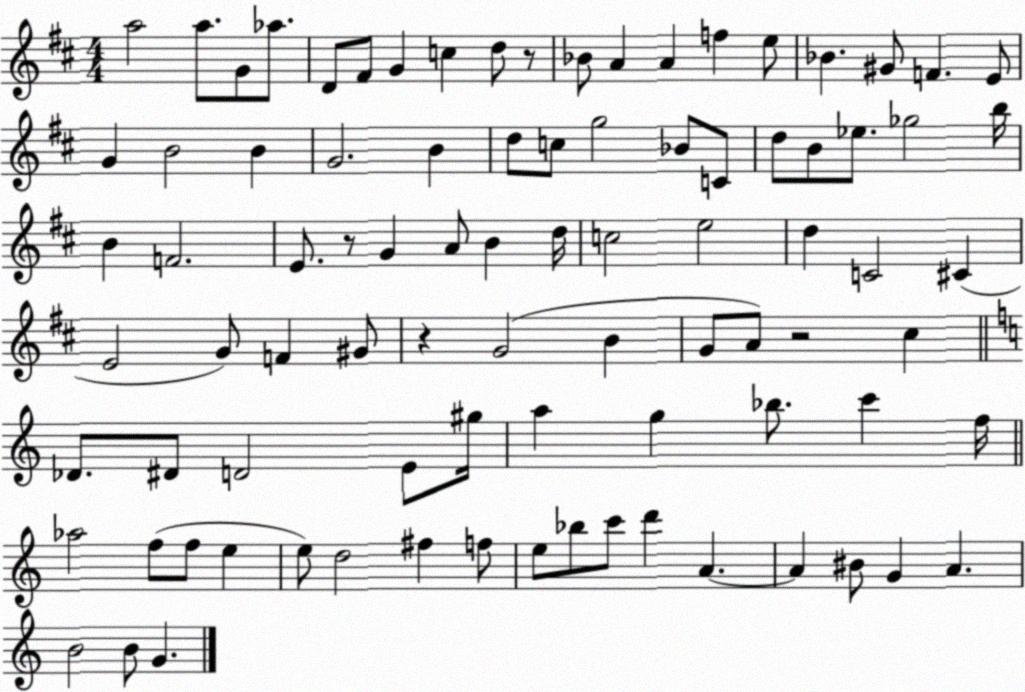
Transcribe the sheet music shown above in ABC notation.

X:1
T:
M:4/4
L:1/8
K:D
a4 a3/2 G _a3/2 | D F G2 =c2 d z | _B A2 A2 =f2 e | _B3 ^G =F3 E |
G2 B4 B2 | G6 B2 | d =c g4 _B =C | d B _e3/2 _g4 b/2 |
B2 =F6 | E3/2 z G2 A B2 d/2 | =c4 e4 | d2 =C4 (^C2 |
E4 G) =F2 ^G | z2 (G4 B2 | G A) z4 c2 ||
K:C
_D3/2 ^D =D4 E ^g/2 | a2 g2 _b3/2 c'2 f/2 ||
K:Am
_a4 (f f e2 | e) d4 ^f2 =f | e _b c' d'2 A3- | A2 ^B G2 A3 |
B4 B G3 |]